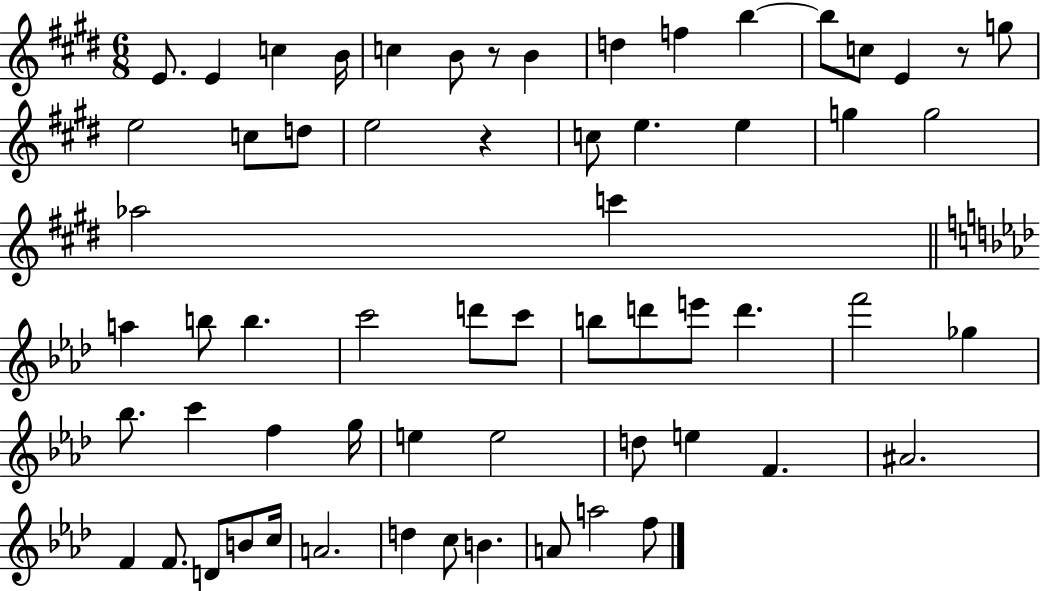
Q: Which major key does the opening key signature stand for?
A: E major